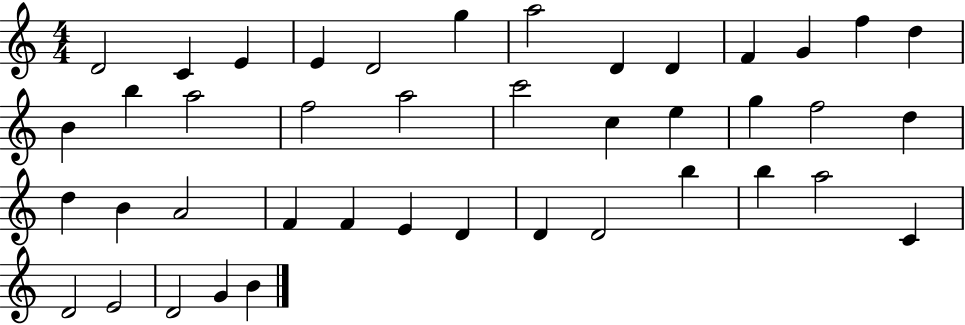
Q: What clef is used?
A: treble